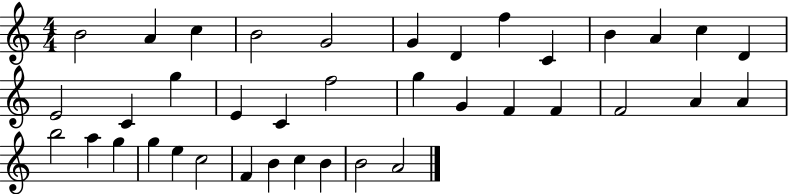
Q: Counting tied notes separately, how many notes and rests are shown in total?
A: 38